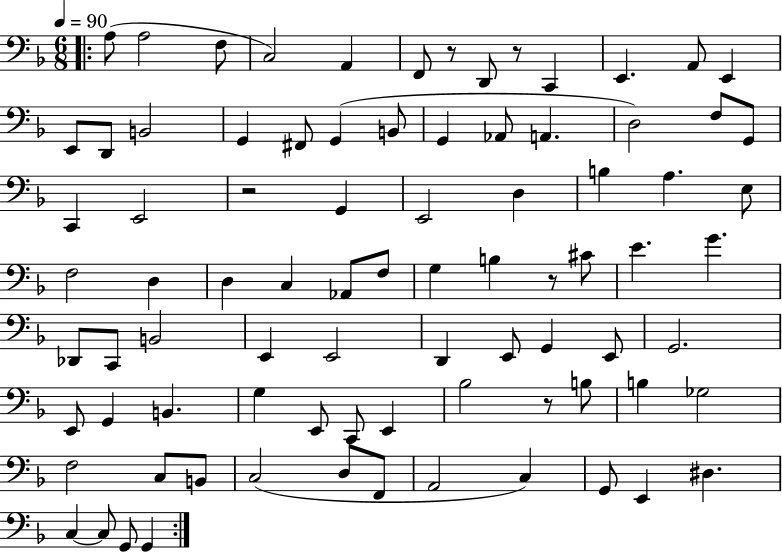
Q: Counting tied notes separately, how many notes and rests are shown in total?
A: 84